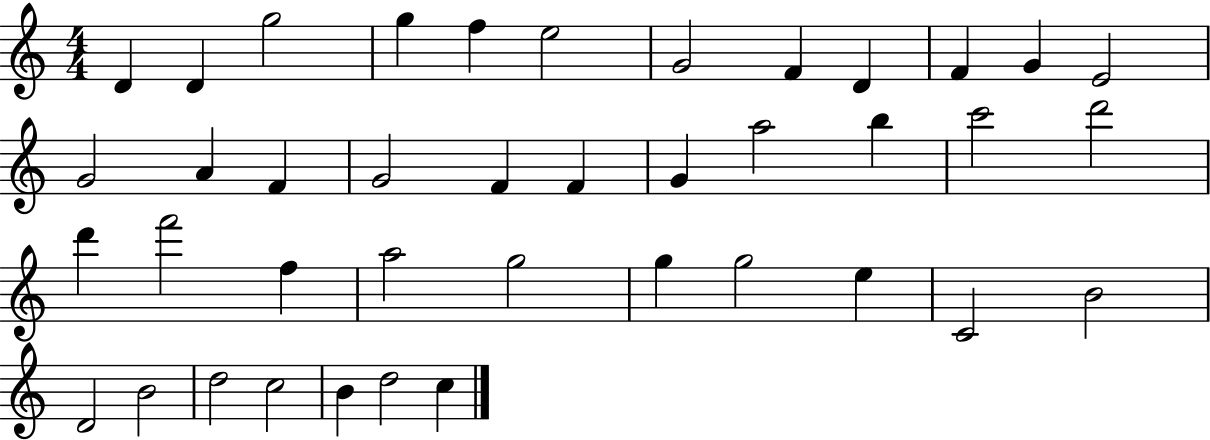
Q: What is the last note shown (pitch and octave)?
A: C5